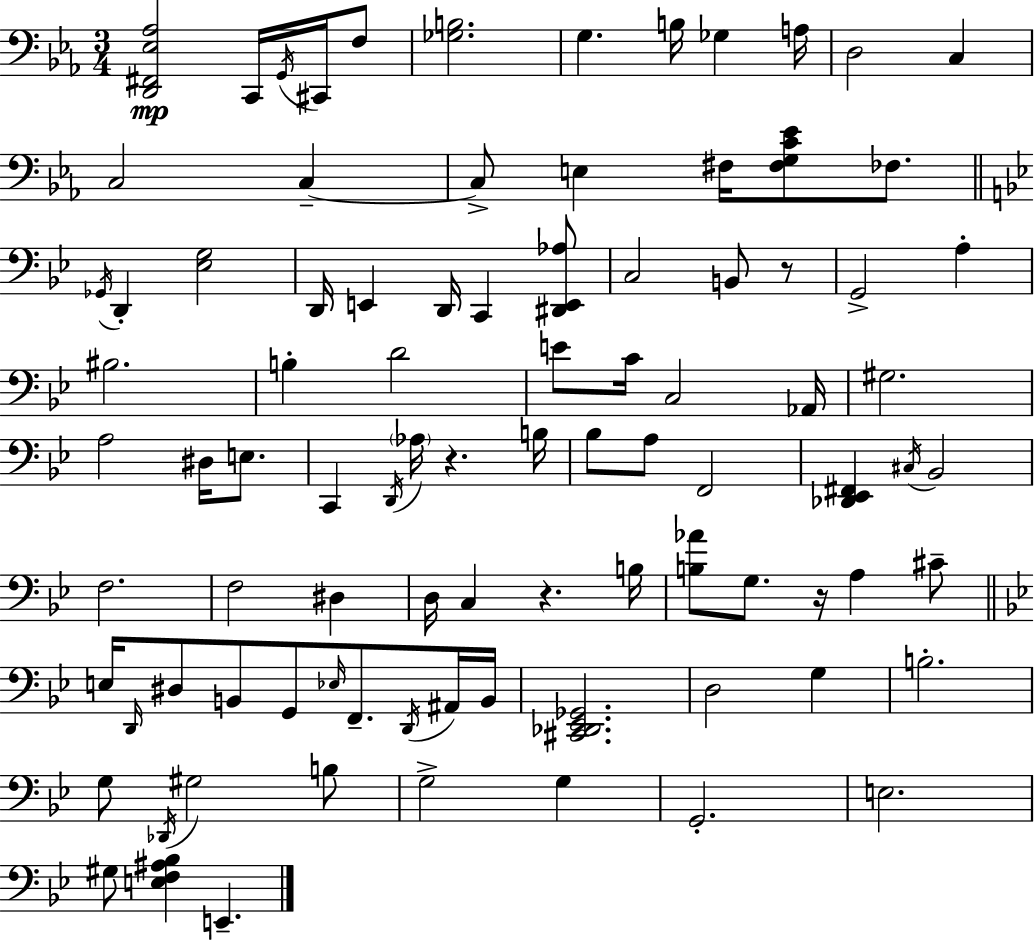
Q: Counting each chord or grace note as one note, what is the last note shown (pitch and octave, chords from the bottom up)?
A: E2